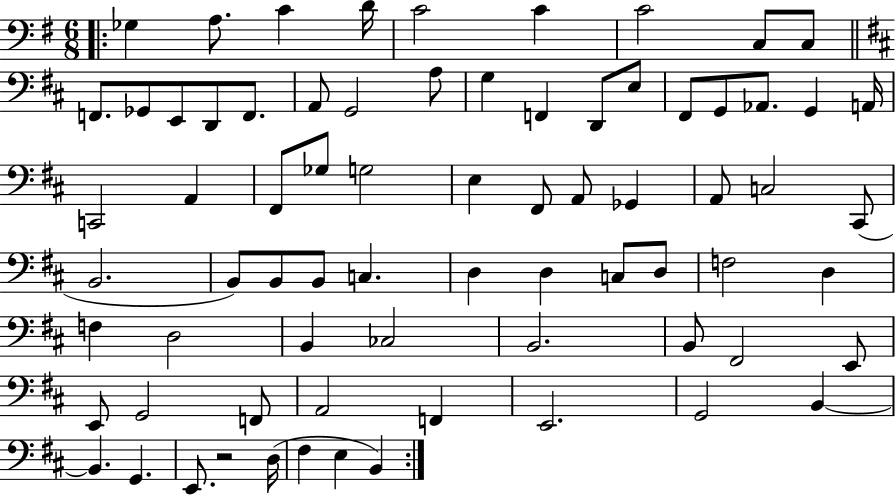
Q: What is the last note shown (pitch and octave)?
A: B2